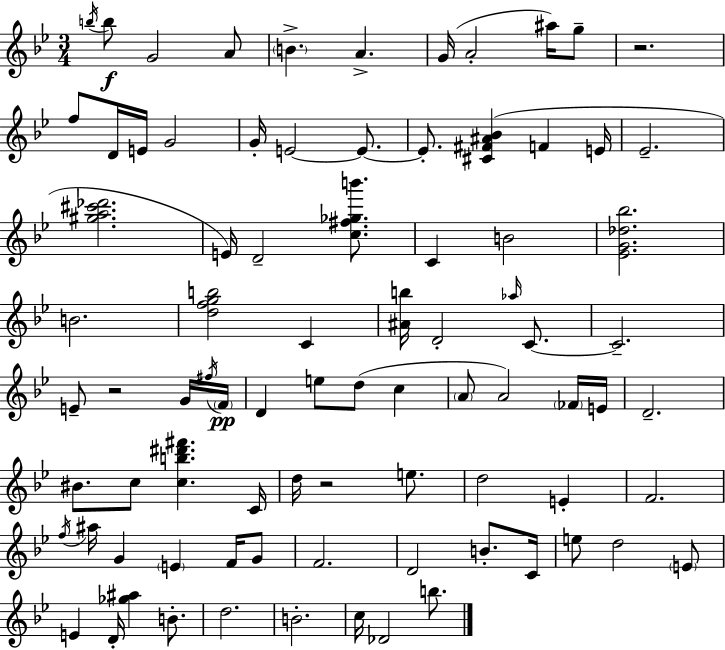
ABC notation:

X:1
T:
M:3/4
L:1/8
K:Gm
{/=b/2} !f!=b G4 A | !accent!=B3 !accent!A3 | (G/2 .A4 ^a/2) !tenuto!g | z6 |
f D/2 =E/2 G4 | .G/2 =E4- =E3/2- | .=E3/2 ([^C^F^AB]2 =F2 =E/2 | !tenuto!E6 |
[^ga^c'_d']6 | =E/2) !tenuto!D4 [c^f_g=b']3/2 | C2 =B4 | [EG_db]6 |
=B6 | [dfg=b]4 C2 | [^A=b]/2 .D4 {_a/2} C3/2- | !tenuto!C6 |
!tenuto!=E z4 G/2 {/^f/2} !pp!=F/2 | D2 =e (d c2 | A A4) _F/2 =E/2 | !tenuto!D6 |
^B3/2 c [c=b^d'^f']3 C/2 | d/2 z4 =e3/2 | d4 .=E2 | F6 |
{/f/2} ^a/2 G2 =E2 F/2 G | F6 | D4 .=B3/2 C/2 | =e d4 =E |
=E2 .D/2 [_g^a]2 .=B3/2 | d6 | .=B6 | c/2 _D4 =b3/2 |]